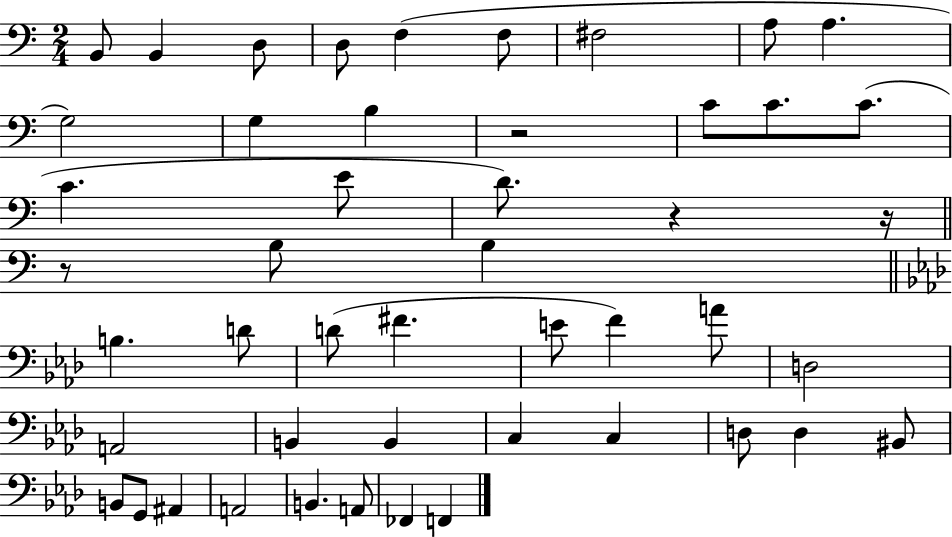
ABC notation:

X:1
T:
M:2/4
L:1/8
K:C clef=bass
B,, B,,2 D, | D, (F,2 F, | ^F,4 | A, A,3 |
G,4) | G,2 B,2 | z4 | C C3/2 (C3/2 |
C3 E | D3/2) z2 z/2 ||
K:Am clef=bass
z B, B,2 ||
K:Ab clef=bass
=B,3 =D | (=D ^F3 | =E F2) =A | =D,4 |
=A,,4 | =B,,2 =B,,2 | C,2 C,2 | =D, =D,2 ^B,, |
=B,, G,, ^A,,2 | =A,,4 | =B,,3 =A,, | _F,,2 =F,,2 |]